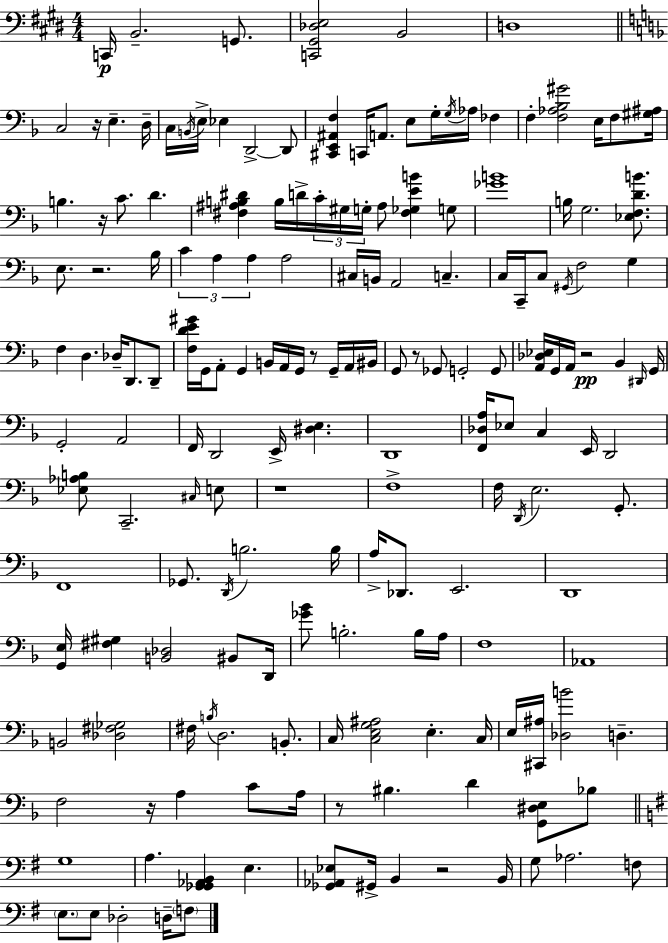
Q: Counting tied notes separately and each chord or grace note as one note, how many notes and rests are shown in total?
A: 174